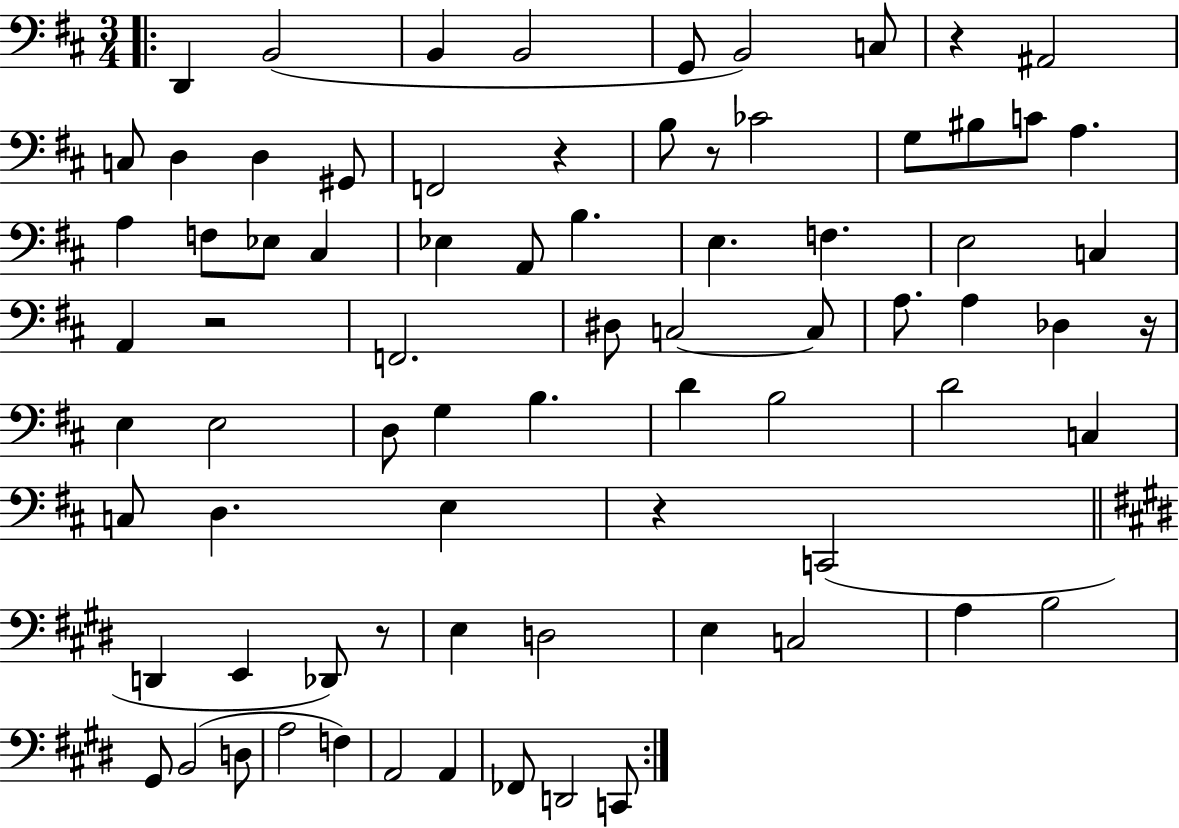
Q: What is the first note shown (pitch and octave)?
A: D2